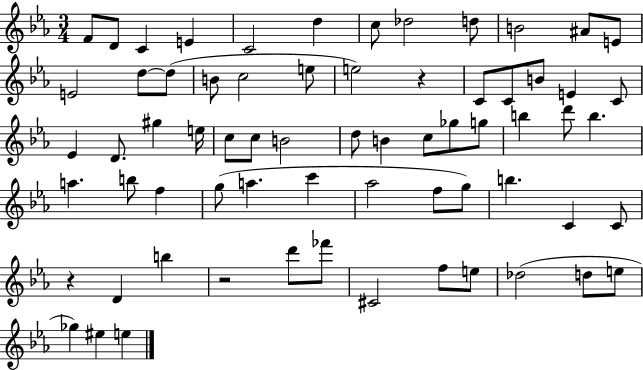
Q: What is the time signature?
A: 3/4